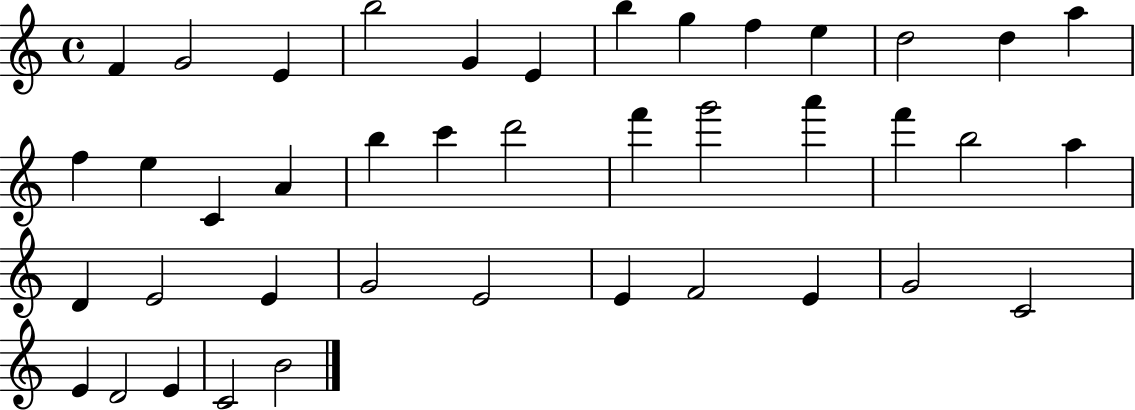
{
  \clef treble
  \time 4/4
  \defaultTimeSignature
  \key c \major
  f'4 g'2 e'4 | b''2 g'4 e'4 | b''4 g''4 f''4 e''4 | d''2 d''4 a''4 | \break f''4 e''4 c'4 a'4 | b''4 c'''4 d'''2 | f'''4 g'''2 a'''4 | f'''4 b''2 a''4 | \break d'4 e'2 e'4 | g'2 e'2 | e'4 f'2 e'4 | g'2 c'2 | \break e'4 d'2 e'4 | c'2 b'2 | \bar "|."
}